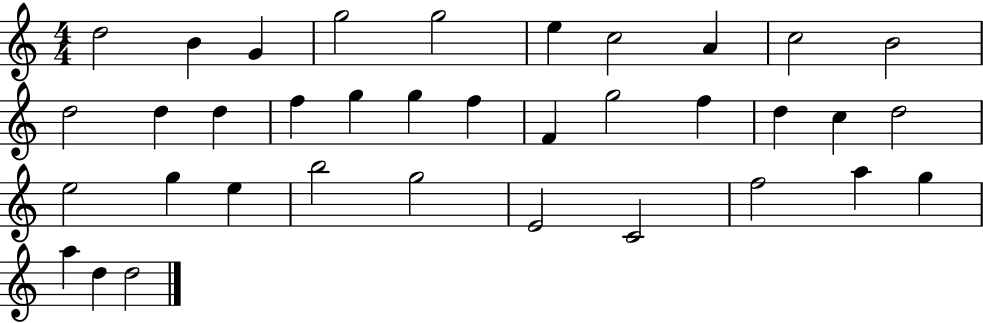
X:1
T:
M:4/4
L:1/8
K:C
d4 B2 G2 | g4 g4 | e2 c4 A2 | c4 B4 |
d4 d2 d2 | f2 g2 g2 f2 | F2 g4 f2 | d2 c2 d4 |
e4 g2 e2 | b4 g4 | E4 C4 | f4 a2 g2 |
a2 d2 d4 |]